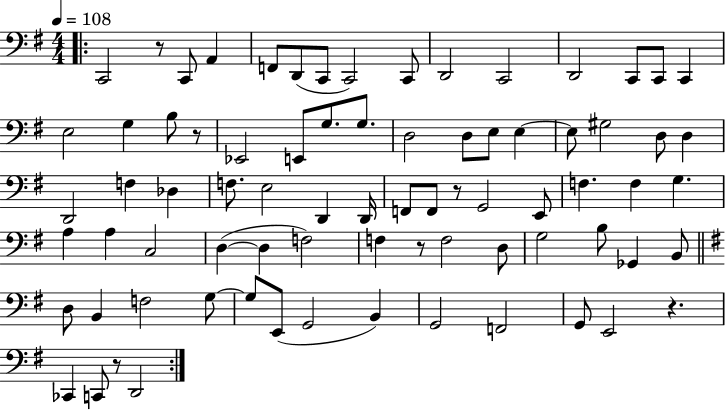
{
  \clef bass
  \numericTimeSignature
  \time 4/4
  \key g \major
  \tempo 4 = 108
  \repeat volta 2 { \bar ".|:" c,2 r8 c,8 a,4 | f,8 d,8( c,8 c,2) c,8 | d,2 c,2 | d,2 c,8 c,8 c,4 | \break e2 g4 b8 r8 | ees,2 e,8 g8. g8. | d2 d8 e8 e4~ | e8 gis2 d8 d4 | \break d,2 f4 des4 | f8. e2 d,4 d,16 | f,8 f,8 r8 g,2 e,8 | f4. f4 g4. | \break a4 a4 c2 | d4~( d4 f2) | f4 r8 f2 d8 | g2 b8 ges,4 b,8 | \break \bar "||" \break \key g \major d8 b,4 f2 g8~ | g8 e,8( g,2 b,4) | g,2 f,2 | g,8 e,2 r4. | \break ces,4 c,8 r8 d,2 | }
}